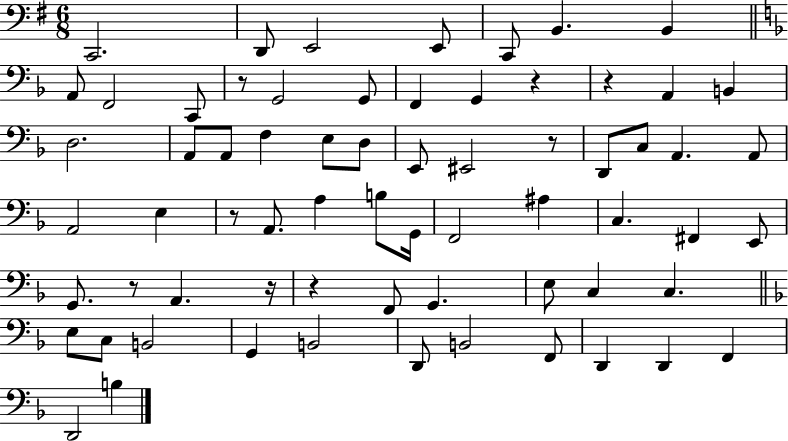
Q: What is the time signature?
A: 6/8